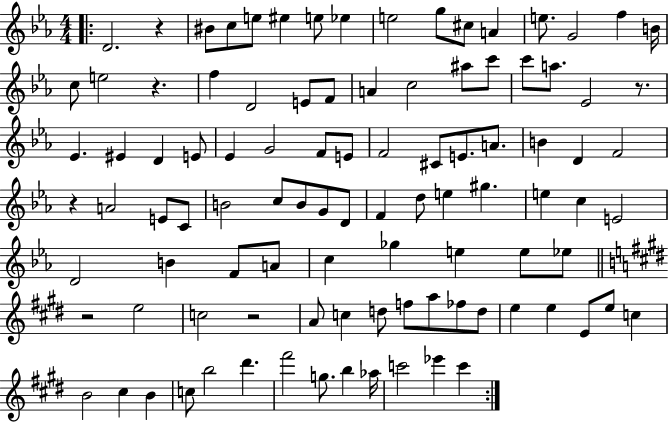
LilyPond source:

{
  \clef treble
  \numericTimeSignature
  \time 4/4
  \key ees \major
  \repeat volta 2 { \bar ".|:" d'2. r4 | bis'8 c''8 e''8 eis''4 e''8 ees''4 | e''2 g''8 cis''8 a'4 | e''8. g'2 f''4 b'16 | \break c''8 e''2 r4. | f''4 d'2 e'8 f'8 | a'4 c''2 ais''8 c'''8 | c'''8 a''8. ees'2 r8. | \break ees'4. eis'4 d'4 e'8 | ees'4 g'2 f'8 e'8 | f'2 cis'8 e'8. a'8. | b'4 d'4 f'2 | \break r4 a'2 e'8 c'8 | b'2 c''8 b'8 g'8 d'8 | f'4 d''8 e''4 gis''4. | e''4 c''4 e'2 | \break d'2 b'4 f'8 a'8 | c''4 ges''4 e''4 e''8 ees''8 | \bar "||" \break \key e \major r2 e''2 | c''2 r2 | a'8 c''4 d''8 f''8 a''8 fes''8 d''8 | e''4 e''4 e'8 e''8 c''4 | \break b'2 cis''4 b'4 | c''8 b''2 dis'''4. | fis'''2 g''8. b''4 aes''16 | c'''2 ees'''4 c'''4 | \break }
}